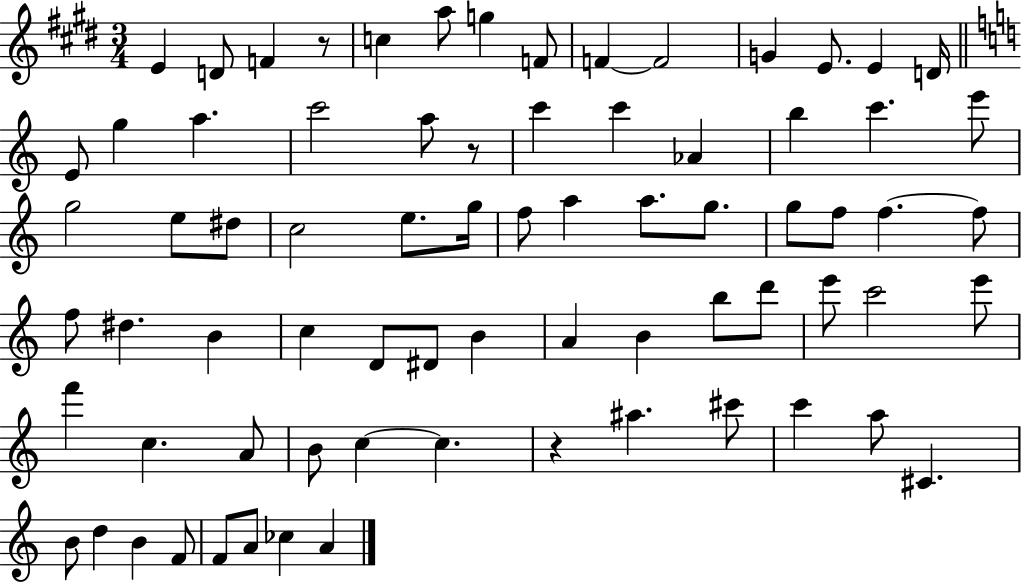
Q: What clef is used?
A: treble